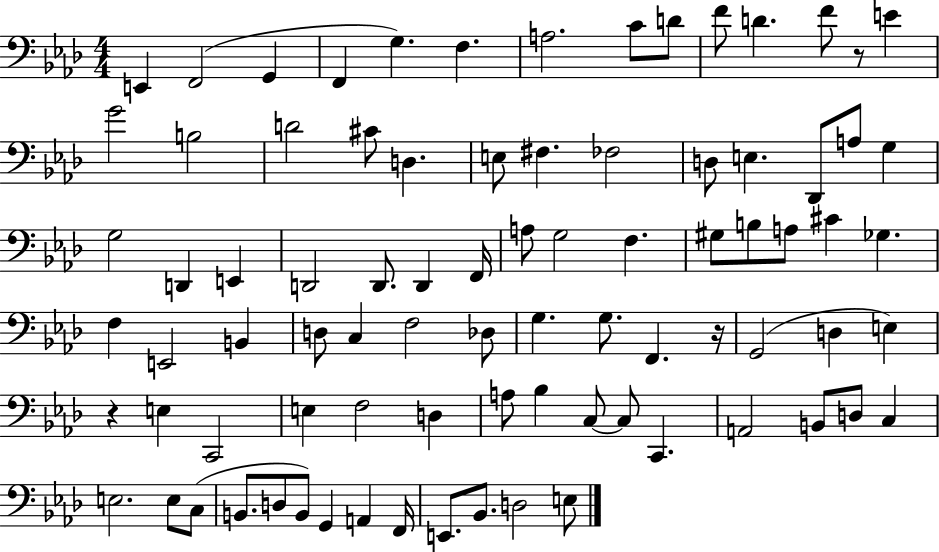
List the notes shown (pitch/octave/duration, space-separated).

E2/q F2/h G2/q F2/q G3/q. F3/q. A3/h. C4/e D4/e F4/e D4/q. F4/e R/e E4/q G4/h B3/h D4/h C#4/e D3/q. E3/e F#3/q. Fb3/h D3/e E3/q. Db2/e A3/e G3/q G3/h D2/q E2/q D2/h D2/e. D2/q F2/s A3/e G3/h F3/q. G#3/e B3/e A3/e C#4/q Gb3/q. F3/q E2/h B2/q D3/e C3/q F3/h Db3/e G3/q. G3/e. F2/q. R/s G2/h D3/q E3/q R/q E3/q C2/h E3/q F3/h D3/q A3/e Bb3/q C3/e C3/e C2/q. A2/h B2/e D3/e C3/q E3/h. E3/e C3/e B2/e. D3/e B2/e G2/q A2/q F2/s E2/e. Bb2/e. D3/h E3/e